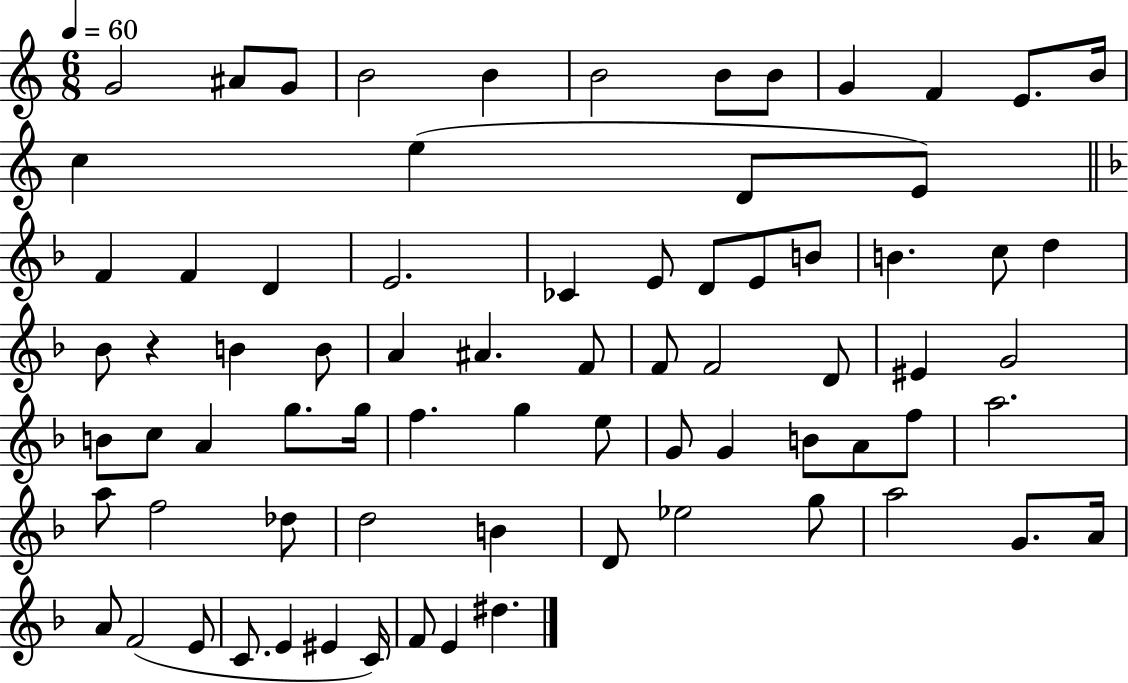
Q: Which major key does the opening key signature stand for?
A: C major